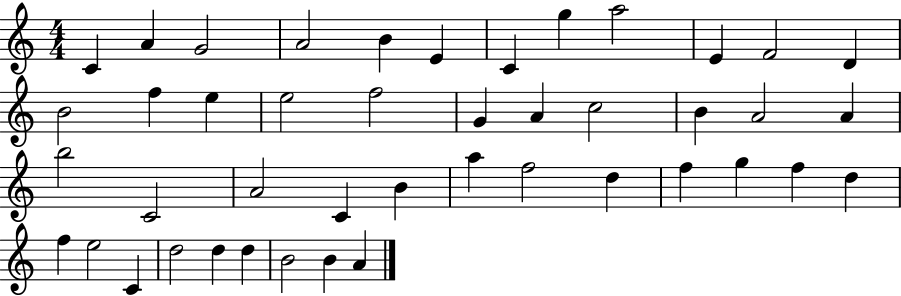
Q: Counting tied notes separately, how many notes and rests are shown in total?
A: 44